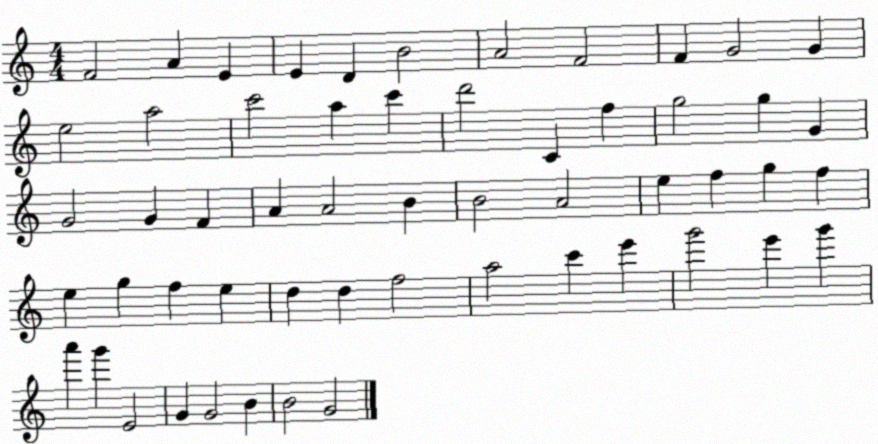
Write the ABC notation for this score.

X:1
T:
M:4/4
L:1/8
K:C
F4 A2 E2 | E2 D2 B4 | A4 F4 | F2 G4 G2 |
e4 a4 | c'4 a2 c'2 | d'4 C2 f2 | g4 g2 G2 |
G4 G2 F2 | A2 A4 B2 | B4 A4 | e2 f2 g2 f2 |
e2 g2 f2 e2 | d2 d2 f4 | a4 c'2 e'2 | g'4 e'2 g'2 |
a'2 g'2 E4 | G2 G4 B2 | B4 G4 |]